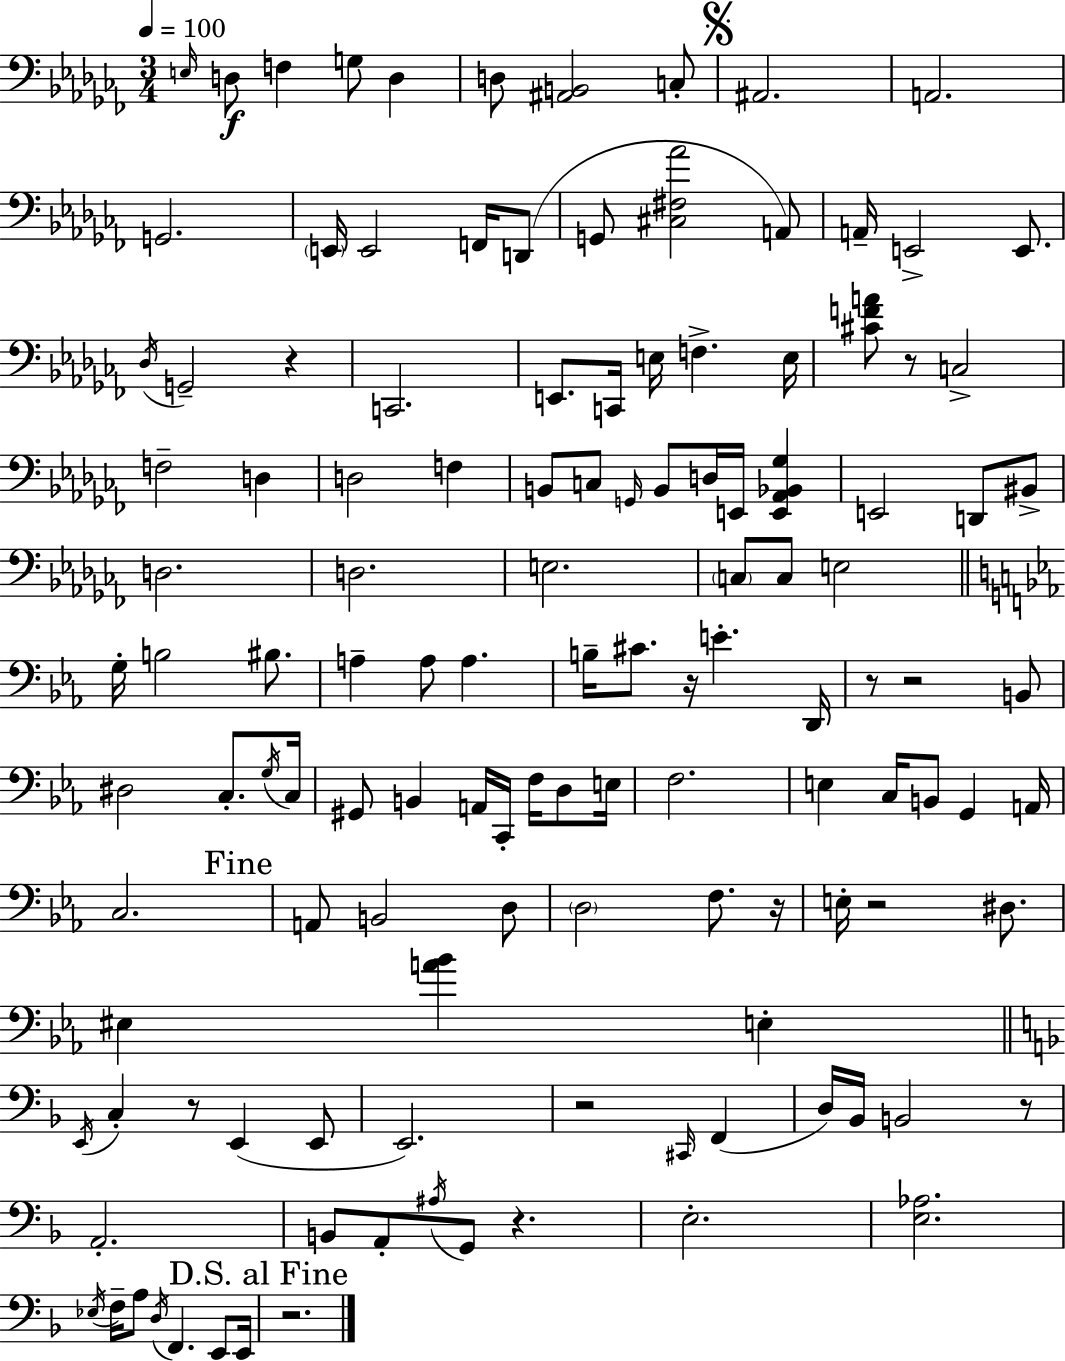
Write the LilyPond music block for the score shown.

{
  \clef bass
  \numericTimeSignature
  \time 3/4
  \key aes \minor
  \tempo 4 = 100
  \grace { e16 }\f d8 f4 g8 d4 | d8 <ais, b,>2 c8-. | \mark \markup { \musicglyph "scripts.segno" } ais,2. | a,2. | \break g,2. | \parenthesize e,16 e,2 f,16 d,8( | g,8 <cis fis aes'>2 a,8) | a,16-- e,2-> e,8. | \break \acciaccatura { des16 } g,2-- r4 | c,2. | e,8. c,16 e16 f4.-> e16 | <cis' f' a'>8 r8 c2-> | \break f2-- d4 | d2 f4 | b,8 c8 \grace { g,16 } b,8 d16 e,16 <e, aes, bes, ges>4 | e,2 d,8 bis,8-> | \break d2. | d2. | e2. | \parenthesize c8 c8 e2 | \break \bar "||" \break \key ees \major g16-. b2 bis8. | a4-- a8 a4. | b16-- cis'8. r16 e'4.-. d,16 | r8 r2 b,8 | \break dis2 c8.-. \acciaccatura { g16 } c16 | gis,8 b,4 a,16 c,16-. f16 d8 e16 | f2. | e4 c16 b,8 g,4 a,16 | \break c2. | \once \override Score.RehearsalMark.break-visibility = #begin-of-line-invisible \once \override Score.RehearsalMark.self-alignment-X = #RIGHT \mark "Fine" a,8 b,2 d8 | \parenthesize d2 f8. r16 | e16-. r2 dis8. | \break eis4 <a' bes'>4 e4-. | \bar "||" \break \key f \major \acciaccatura { e,16 } c4-. r8 e,4( e,8 | e,2.) | r2 \grace { cis,16 }( f,4 | d16) bes,16 b,2 r8 | \break a,2.-. | b,8 a,8-. \acciaccatura { ais16 } g,8 r4. | e2.-. | <e aes>2. | \break \acciaccatura { ees16 } f16-- a8 \acciaccatura { d16 } f,4. e,8 e,16 | r2. | \once \override Score.RehearsalMark.break-visibility = #begin-of-line-invisible \once \override Score.RehearsalMark.self-alignment-X = #RIGHT \mark "D.S. al Fine" \bar "|."
}